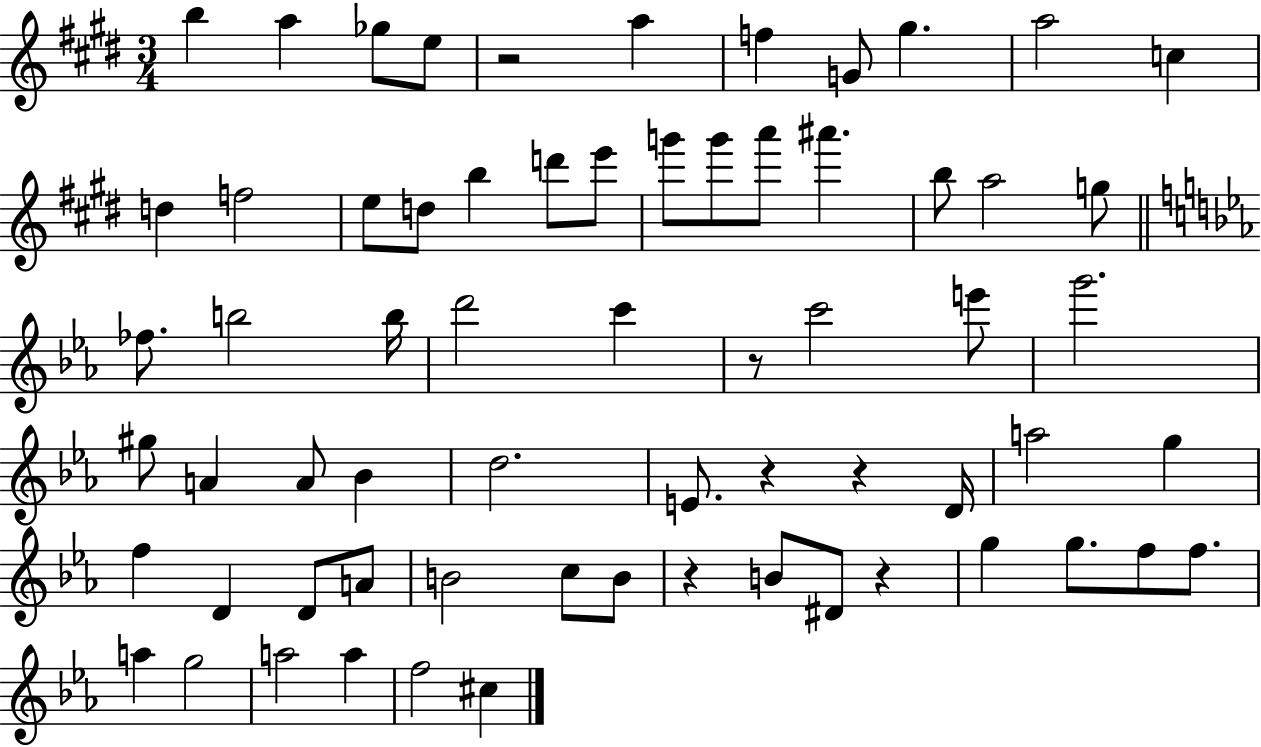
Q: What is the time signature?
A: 3/4